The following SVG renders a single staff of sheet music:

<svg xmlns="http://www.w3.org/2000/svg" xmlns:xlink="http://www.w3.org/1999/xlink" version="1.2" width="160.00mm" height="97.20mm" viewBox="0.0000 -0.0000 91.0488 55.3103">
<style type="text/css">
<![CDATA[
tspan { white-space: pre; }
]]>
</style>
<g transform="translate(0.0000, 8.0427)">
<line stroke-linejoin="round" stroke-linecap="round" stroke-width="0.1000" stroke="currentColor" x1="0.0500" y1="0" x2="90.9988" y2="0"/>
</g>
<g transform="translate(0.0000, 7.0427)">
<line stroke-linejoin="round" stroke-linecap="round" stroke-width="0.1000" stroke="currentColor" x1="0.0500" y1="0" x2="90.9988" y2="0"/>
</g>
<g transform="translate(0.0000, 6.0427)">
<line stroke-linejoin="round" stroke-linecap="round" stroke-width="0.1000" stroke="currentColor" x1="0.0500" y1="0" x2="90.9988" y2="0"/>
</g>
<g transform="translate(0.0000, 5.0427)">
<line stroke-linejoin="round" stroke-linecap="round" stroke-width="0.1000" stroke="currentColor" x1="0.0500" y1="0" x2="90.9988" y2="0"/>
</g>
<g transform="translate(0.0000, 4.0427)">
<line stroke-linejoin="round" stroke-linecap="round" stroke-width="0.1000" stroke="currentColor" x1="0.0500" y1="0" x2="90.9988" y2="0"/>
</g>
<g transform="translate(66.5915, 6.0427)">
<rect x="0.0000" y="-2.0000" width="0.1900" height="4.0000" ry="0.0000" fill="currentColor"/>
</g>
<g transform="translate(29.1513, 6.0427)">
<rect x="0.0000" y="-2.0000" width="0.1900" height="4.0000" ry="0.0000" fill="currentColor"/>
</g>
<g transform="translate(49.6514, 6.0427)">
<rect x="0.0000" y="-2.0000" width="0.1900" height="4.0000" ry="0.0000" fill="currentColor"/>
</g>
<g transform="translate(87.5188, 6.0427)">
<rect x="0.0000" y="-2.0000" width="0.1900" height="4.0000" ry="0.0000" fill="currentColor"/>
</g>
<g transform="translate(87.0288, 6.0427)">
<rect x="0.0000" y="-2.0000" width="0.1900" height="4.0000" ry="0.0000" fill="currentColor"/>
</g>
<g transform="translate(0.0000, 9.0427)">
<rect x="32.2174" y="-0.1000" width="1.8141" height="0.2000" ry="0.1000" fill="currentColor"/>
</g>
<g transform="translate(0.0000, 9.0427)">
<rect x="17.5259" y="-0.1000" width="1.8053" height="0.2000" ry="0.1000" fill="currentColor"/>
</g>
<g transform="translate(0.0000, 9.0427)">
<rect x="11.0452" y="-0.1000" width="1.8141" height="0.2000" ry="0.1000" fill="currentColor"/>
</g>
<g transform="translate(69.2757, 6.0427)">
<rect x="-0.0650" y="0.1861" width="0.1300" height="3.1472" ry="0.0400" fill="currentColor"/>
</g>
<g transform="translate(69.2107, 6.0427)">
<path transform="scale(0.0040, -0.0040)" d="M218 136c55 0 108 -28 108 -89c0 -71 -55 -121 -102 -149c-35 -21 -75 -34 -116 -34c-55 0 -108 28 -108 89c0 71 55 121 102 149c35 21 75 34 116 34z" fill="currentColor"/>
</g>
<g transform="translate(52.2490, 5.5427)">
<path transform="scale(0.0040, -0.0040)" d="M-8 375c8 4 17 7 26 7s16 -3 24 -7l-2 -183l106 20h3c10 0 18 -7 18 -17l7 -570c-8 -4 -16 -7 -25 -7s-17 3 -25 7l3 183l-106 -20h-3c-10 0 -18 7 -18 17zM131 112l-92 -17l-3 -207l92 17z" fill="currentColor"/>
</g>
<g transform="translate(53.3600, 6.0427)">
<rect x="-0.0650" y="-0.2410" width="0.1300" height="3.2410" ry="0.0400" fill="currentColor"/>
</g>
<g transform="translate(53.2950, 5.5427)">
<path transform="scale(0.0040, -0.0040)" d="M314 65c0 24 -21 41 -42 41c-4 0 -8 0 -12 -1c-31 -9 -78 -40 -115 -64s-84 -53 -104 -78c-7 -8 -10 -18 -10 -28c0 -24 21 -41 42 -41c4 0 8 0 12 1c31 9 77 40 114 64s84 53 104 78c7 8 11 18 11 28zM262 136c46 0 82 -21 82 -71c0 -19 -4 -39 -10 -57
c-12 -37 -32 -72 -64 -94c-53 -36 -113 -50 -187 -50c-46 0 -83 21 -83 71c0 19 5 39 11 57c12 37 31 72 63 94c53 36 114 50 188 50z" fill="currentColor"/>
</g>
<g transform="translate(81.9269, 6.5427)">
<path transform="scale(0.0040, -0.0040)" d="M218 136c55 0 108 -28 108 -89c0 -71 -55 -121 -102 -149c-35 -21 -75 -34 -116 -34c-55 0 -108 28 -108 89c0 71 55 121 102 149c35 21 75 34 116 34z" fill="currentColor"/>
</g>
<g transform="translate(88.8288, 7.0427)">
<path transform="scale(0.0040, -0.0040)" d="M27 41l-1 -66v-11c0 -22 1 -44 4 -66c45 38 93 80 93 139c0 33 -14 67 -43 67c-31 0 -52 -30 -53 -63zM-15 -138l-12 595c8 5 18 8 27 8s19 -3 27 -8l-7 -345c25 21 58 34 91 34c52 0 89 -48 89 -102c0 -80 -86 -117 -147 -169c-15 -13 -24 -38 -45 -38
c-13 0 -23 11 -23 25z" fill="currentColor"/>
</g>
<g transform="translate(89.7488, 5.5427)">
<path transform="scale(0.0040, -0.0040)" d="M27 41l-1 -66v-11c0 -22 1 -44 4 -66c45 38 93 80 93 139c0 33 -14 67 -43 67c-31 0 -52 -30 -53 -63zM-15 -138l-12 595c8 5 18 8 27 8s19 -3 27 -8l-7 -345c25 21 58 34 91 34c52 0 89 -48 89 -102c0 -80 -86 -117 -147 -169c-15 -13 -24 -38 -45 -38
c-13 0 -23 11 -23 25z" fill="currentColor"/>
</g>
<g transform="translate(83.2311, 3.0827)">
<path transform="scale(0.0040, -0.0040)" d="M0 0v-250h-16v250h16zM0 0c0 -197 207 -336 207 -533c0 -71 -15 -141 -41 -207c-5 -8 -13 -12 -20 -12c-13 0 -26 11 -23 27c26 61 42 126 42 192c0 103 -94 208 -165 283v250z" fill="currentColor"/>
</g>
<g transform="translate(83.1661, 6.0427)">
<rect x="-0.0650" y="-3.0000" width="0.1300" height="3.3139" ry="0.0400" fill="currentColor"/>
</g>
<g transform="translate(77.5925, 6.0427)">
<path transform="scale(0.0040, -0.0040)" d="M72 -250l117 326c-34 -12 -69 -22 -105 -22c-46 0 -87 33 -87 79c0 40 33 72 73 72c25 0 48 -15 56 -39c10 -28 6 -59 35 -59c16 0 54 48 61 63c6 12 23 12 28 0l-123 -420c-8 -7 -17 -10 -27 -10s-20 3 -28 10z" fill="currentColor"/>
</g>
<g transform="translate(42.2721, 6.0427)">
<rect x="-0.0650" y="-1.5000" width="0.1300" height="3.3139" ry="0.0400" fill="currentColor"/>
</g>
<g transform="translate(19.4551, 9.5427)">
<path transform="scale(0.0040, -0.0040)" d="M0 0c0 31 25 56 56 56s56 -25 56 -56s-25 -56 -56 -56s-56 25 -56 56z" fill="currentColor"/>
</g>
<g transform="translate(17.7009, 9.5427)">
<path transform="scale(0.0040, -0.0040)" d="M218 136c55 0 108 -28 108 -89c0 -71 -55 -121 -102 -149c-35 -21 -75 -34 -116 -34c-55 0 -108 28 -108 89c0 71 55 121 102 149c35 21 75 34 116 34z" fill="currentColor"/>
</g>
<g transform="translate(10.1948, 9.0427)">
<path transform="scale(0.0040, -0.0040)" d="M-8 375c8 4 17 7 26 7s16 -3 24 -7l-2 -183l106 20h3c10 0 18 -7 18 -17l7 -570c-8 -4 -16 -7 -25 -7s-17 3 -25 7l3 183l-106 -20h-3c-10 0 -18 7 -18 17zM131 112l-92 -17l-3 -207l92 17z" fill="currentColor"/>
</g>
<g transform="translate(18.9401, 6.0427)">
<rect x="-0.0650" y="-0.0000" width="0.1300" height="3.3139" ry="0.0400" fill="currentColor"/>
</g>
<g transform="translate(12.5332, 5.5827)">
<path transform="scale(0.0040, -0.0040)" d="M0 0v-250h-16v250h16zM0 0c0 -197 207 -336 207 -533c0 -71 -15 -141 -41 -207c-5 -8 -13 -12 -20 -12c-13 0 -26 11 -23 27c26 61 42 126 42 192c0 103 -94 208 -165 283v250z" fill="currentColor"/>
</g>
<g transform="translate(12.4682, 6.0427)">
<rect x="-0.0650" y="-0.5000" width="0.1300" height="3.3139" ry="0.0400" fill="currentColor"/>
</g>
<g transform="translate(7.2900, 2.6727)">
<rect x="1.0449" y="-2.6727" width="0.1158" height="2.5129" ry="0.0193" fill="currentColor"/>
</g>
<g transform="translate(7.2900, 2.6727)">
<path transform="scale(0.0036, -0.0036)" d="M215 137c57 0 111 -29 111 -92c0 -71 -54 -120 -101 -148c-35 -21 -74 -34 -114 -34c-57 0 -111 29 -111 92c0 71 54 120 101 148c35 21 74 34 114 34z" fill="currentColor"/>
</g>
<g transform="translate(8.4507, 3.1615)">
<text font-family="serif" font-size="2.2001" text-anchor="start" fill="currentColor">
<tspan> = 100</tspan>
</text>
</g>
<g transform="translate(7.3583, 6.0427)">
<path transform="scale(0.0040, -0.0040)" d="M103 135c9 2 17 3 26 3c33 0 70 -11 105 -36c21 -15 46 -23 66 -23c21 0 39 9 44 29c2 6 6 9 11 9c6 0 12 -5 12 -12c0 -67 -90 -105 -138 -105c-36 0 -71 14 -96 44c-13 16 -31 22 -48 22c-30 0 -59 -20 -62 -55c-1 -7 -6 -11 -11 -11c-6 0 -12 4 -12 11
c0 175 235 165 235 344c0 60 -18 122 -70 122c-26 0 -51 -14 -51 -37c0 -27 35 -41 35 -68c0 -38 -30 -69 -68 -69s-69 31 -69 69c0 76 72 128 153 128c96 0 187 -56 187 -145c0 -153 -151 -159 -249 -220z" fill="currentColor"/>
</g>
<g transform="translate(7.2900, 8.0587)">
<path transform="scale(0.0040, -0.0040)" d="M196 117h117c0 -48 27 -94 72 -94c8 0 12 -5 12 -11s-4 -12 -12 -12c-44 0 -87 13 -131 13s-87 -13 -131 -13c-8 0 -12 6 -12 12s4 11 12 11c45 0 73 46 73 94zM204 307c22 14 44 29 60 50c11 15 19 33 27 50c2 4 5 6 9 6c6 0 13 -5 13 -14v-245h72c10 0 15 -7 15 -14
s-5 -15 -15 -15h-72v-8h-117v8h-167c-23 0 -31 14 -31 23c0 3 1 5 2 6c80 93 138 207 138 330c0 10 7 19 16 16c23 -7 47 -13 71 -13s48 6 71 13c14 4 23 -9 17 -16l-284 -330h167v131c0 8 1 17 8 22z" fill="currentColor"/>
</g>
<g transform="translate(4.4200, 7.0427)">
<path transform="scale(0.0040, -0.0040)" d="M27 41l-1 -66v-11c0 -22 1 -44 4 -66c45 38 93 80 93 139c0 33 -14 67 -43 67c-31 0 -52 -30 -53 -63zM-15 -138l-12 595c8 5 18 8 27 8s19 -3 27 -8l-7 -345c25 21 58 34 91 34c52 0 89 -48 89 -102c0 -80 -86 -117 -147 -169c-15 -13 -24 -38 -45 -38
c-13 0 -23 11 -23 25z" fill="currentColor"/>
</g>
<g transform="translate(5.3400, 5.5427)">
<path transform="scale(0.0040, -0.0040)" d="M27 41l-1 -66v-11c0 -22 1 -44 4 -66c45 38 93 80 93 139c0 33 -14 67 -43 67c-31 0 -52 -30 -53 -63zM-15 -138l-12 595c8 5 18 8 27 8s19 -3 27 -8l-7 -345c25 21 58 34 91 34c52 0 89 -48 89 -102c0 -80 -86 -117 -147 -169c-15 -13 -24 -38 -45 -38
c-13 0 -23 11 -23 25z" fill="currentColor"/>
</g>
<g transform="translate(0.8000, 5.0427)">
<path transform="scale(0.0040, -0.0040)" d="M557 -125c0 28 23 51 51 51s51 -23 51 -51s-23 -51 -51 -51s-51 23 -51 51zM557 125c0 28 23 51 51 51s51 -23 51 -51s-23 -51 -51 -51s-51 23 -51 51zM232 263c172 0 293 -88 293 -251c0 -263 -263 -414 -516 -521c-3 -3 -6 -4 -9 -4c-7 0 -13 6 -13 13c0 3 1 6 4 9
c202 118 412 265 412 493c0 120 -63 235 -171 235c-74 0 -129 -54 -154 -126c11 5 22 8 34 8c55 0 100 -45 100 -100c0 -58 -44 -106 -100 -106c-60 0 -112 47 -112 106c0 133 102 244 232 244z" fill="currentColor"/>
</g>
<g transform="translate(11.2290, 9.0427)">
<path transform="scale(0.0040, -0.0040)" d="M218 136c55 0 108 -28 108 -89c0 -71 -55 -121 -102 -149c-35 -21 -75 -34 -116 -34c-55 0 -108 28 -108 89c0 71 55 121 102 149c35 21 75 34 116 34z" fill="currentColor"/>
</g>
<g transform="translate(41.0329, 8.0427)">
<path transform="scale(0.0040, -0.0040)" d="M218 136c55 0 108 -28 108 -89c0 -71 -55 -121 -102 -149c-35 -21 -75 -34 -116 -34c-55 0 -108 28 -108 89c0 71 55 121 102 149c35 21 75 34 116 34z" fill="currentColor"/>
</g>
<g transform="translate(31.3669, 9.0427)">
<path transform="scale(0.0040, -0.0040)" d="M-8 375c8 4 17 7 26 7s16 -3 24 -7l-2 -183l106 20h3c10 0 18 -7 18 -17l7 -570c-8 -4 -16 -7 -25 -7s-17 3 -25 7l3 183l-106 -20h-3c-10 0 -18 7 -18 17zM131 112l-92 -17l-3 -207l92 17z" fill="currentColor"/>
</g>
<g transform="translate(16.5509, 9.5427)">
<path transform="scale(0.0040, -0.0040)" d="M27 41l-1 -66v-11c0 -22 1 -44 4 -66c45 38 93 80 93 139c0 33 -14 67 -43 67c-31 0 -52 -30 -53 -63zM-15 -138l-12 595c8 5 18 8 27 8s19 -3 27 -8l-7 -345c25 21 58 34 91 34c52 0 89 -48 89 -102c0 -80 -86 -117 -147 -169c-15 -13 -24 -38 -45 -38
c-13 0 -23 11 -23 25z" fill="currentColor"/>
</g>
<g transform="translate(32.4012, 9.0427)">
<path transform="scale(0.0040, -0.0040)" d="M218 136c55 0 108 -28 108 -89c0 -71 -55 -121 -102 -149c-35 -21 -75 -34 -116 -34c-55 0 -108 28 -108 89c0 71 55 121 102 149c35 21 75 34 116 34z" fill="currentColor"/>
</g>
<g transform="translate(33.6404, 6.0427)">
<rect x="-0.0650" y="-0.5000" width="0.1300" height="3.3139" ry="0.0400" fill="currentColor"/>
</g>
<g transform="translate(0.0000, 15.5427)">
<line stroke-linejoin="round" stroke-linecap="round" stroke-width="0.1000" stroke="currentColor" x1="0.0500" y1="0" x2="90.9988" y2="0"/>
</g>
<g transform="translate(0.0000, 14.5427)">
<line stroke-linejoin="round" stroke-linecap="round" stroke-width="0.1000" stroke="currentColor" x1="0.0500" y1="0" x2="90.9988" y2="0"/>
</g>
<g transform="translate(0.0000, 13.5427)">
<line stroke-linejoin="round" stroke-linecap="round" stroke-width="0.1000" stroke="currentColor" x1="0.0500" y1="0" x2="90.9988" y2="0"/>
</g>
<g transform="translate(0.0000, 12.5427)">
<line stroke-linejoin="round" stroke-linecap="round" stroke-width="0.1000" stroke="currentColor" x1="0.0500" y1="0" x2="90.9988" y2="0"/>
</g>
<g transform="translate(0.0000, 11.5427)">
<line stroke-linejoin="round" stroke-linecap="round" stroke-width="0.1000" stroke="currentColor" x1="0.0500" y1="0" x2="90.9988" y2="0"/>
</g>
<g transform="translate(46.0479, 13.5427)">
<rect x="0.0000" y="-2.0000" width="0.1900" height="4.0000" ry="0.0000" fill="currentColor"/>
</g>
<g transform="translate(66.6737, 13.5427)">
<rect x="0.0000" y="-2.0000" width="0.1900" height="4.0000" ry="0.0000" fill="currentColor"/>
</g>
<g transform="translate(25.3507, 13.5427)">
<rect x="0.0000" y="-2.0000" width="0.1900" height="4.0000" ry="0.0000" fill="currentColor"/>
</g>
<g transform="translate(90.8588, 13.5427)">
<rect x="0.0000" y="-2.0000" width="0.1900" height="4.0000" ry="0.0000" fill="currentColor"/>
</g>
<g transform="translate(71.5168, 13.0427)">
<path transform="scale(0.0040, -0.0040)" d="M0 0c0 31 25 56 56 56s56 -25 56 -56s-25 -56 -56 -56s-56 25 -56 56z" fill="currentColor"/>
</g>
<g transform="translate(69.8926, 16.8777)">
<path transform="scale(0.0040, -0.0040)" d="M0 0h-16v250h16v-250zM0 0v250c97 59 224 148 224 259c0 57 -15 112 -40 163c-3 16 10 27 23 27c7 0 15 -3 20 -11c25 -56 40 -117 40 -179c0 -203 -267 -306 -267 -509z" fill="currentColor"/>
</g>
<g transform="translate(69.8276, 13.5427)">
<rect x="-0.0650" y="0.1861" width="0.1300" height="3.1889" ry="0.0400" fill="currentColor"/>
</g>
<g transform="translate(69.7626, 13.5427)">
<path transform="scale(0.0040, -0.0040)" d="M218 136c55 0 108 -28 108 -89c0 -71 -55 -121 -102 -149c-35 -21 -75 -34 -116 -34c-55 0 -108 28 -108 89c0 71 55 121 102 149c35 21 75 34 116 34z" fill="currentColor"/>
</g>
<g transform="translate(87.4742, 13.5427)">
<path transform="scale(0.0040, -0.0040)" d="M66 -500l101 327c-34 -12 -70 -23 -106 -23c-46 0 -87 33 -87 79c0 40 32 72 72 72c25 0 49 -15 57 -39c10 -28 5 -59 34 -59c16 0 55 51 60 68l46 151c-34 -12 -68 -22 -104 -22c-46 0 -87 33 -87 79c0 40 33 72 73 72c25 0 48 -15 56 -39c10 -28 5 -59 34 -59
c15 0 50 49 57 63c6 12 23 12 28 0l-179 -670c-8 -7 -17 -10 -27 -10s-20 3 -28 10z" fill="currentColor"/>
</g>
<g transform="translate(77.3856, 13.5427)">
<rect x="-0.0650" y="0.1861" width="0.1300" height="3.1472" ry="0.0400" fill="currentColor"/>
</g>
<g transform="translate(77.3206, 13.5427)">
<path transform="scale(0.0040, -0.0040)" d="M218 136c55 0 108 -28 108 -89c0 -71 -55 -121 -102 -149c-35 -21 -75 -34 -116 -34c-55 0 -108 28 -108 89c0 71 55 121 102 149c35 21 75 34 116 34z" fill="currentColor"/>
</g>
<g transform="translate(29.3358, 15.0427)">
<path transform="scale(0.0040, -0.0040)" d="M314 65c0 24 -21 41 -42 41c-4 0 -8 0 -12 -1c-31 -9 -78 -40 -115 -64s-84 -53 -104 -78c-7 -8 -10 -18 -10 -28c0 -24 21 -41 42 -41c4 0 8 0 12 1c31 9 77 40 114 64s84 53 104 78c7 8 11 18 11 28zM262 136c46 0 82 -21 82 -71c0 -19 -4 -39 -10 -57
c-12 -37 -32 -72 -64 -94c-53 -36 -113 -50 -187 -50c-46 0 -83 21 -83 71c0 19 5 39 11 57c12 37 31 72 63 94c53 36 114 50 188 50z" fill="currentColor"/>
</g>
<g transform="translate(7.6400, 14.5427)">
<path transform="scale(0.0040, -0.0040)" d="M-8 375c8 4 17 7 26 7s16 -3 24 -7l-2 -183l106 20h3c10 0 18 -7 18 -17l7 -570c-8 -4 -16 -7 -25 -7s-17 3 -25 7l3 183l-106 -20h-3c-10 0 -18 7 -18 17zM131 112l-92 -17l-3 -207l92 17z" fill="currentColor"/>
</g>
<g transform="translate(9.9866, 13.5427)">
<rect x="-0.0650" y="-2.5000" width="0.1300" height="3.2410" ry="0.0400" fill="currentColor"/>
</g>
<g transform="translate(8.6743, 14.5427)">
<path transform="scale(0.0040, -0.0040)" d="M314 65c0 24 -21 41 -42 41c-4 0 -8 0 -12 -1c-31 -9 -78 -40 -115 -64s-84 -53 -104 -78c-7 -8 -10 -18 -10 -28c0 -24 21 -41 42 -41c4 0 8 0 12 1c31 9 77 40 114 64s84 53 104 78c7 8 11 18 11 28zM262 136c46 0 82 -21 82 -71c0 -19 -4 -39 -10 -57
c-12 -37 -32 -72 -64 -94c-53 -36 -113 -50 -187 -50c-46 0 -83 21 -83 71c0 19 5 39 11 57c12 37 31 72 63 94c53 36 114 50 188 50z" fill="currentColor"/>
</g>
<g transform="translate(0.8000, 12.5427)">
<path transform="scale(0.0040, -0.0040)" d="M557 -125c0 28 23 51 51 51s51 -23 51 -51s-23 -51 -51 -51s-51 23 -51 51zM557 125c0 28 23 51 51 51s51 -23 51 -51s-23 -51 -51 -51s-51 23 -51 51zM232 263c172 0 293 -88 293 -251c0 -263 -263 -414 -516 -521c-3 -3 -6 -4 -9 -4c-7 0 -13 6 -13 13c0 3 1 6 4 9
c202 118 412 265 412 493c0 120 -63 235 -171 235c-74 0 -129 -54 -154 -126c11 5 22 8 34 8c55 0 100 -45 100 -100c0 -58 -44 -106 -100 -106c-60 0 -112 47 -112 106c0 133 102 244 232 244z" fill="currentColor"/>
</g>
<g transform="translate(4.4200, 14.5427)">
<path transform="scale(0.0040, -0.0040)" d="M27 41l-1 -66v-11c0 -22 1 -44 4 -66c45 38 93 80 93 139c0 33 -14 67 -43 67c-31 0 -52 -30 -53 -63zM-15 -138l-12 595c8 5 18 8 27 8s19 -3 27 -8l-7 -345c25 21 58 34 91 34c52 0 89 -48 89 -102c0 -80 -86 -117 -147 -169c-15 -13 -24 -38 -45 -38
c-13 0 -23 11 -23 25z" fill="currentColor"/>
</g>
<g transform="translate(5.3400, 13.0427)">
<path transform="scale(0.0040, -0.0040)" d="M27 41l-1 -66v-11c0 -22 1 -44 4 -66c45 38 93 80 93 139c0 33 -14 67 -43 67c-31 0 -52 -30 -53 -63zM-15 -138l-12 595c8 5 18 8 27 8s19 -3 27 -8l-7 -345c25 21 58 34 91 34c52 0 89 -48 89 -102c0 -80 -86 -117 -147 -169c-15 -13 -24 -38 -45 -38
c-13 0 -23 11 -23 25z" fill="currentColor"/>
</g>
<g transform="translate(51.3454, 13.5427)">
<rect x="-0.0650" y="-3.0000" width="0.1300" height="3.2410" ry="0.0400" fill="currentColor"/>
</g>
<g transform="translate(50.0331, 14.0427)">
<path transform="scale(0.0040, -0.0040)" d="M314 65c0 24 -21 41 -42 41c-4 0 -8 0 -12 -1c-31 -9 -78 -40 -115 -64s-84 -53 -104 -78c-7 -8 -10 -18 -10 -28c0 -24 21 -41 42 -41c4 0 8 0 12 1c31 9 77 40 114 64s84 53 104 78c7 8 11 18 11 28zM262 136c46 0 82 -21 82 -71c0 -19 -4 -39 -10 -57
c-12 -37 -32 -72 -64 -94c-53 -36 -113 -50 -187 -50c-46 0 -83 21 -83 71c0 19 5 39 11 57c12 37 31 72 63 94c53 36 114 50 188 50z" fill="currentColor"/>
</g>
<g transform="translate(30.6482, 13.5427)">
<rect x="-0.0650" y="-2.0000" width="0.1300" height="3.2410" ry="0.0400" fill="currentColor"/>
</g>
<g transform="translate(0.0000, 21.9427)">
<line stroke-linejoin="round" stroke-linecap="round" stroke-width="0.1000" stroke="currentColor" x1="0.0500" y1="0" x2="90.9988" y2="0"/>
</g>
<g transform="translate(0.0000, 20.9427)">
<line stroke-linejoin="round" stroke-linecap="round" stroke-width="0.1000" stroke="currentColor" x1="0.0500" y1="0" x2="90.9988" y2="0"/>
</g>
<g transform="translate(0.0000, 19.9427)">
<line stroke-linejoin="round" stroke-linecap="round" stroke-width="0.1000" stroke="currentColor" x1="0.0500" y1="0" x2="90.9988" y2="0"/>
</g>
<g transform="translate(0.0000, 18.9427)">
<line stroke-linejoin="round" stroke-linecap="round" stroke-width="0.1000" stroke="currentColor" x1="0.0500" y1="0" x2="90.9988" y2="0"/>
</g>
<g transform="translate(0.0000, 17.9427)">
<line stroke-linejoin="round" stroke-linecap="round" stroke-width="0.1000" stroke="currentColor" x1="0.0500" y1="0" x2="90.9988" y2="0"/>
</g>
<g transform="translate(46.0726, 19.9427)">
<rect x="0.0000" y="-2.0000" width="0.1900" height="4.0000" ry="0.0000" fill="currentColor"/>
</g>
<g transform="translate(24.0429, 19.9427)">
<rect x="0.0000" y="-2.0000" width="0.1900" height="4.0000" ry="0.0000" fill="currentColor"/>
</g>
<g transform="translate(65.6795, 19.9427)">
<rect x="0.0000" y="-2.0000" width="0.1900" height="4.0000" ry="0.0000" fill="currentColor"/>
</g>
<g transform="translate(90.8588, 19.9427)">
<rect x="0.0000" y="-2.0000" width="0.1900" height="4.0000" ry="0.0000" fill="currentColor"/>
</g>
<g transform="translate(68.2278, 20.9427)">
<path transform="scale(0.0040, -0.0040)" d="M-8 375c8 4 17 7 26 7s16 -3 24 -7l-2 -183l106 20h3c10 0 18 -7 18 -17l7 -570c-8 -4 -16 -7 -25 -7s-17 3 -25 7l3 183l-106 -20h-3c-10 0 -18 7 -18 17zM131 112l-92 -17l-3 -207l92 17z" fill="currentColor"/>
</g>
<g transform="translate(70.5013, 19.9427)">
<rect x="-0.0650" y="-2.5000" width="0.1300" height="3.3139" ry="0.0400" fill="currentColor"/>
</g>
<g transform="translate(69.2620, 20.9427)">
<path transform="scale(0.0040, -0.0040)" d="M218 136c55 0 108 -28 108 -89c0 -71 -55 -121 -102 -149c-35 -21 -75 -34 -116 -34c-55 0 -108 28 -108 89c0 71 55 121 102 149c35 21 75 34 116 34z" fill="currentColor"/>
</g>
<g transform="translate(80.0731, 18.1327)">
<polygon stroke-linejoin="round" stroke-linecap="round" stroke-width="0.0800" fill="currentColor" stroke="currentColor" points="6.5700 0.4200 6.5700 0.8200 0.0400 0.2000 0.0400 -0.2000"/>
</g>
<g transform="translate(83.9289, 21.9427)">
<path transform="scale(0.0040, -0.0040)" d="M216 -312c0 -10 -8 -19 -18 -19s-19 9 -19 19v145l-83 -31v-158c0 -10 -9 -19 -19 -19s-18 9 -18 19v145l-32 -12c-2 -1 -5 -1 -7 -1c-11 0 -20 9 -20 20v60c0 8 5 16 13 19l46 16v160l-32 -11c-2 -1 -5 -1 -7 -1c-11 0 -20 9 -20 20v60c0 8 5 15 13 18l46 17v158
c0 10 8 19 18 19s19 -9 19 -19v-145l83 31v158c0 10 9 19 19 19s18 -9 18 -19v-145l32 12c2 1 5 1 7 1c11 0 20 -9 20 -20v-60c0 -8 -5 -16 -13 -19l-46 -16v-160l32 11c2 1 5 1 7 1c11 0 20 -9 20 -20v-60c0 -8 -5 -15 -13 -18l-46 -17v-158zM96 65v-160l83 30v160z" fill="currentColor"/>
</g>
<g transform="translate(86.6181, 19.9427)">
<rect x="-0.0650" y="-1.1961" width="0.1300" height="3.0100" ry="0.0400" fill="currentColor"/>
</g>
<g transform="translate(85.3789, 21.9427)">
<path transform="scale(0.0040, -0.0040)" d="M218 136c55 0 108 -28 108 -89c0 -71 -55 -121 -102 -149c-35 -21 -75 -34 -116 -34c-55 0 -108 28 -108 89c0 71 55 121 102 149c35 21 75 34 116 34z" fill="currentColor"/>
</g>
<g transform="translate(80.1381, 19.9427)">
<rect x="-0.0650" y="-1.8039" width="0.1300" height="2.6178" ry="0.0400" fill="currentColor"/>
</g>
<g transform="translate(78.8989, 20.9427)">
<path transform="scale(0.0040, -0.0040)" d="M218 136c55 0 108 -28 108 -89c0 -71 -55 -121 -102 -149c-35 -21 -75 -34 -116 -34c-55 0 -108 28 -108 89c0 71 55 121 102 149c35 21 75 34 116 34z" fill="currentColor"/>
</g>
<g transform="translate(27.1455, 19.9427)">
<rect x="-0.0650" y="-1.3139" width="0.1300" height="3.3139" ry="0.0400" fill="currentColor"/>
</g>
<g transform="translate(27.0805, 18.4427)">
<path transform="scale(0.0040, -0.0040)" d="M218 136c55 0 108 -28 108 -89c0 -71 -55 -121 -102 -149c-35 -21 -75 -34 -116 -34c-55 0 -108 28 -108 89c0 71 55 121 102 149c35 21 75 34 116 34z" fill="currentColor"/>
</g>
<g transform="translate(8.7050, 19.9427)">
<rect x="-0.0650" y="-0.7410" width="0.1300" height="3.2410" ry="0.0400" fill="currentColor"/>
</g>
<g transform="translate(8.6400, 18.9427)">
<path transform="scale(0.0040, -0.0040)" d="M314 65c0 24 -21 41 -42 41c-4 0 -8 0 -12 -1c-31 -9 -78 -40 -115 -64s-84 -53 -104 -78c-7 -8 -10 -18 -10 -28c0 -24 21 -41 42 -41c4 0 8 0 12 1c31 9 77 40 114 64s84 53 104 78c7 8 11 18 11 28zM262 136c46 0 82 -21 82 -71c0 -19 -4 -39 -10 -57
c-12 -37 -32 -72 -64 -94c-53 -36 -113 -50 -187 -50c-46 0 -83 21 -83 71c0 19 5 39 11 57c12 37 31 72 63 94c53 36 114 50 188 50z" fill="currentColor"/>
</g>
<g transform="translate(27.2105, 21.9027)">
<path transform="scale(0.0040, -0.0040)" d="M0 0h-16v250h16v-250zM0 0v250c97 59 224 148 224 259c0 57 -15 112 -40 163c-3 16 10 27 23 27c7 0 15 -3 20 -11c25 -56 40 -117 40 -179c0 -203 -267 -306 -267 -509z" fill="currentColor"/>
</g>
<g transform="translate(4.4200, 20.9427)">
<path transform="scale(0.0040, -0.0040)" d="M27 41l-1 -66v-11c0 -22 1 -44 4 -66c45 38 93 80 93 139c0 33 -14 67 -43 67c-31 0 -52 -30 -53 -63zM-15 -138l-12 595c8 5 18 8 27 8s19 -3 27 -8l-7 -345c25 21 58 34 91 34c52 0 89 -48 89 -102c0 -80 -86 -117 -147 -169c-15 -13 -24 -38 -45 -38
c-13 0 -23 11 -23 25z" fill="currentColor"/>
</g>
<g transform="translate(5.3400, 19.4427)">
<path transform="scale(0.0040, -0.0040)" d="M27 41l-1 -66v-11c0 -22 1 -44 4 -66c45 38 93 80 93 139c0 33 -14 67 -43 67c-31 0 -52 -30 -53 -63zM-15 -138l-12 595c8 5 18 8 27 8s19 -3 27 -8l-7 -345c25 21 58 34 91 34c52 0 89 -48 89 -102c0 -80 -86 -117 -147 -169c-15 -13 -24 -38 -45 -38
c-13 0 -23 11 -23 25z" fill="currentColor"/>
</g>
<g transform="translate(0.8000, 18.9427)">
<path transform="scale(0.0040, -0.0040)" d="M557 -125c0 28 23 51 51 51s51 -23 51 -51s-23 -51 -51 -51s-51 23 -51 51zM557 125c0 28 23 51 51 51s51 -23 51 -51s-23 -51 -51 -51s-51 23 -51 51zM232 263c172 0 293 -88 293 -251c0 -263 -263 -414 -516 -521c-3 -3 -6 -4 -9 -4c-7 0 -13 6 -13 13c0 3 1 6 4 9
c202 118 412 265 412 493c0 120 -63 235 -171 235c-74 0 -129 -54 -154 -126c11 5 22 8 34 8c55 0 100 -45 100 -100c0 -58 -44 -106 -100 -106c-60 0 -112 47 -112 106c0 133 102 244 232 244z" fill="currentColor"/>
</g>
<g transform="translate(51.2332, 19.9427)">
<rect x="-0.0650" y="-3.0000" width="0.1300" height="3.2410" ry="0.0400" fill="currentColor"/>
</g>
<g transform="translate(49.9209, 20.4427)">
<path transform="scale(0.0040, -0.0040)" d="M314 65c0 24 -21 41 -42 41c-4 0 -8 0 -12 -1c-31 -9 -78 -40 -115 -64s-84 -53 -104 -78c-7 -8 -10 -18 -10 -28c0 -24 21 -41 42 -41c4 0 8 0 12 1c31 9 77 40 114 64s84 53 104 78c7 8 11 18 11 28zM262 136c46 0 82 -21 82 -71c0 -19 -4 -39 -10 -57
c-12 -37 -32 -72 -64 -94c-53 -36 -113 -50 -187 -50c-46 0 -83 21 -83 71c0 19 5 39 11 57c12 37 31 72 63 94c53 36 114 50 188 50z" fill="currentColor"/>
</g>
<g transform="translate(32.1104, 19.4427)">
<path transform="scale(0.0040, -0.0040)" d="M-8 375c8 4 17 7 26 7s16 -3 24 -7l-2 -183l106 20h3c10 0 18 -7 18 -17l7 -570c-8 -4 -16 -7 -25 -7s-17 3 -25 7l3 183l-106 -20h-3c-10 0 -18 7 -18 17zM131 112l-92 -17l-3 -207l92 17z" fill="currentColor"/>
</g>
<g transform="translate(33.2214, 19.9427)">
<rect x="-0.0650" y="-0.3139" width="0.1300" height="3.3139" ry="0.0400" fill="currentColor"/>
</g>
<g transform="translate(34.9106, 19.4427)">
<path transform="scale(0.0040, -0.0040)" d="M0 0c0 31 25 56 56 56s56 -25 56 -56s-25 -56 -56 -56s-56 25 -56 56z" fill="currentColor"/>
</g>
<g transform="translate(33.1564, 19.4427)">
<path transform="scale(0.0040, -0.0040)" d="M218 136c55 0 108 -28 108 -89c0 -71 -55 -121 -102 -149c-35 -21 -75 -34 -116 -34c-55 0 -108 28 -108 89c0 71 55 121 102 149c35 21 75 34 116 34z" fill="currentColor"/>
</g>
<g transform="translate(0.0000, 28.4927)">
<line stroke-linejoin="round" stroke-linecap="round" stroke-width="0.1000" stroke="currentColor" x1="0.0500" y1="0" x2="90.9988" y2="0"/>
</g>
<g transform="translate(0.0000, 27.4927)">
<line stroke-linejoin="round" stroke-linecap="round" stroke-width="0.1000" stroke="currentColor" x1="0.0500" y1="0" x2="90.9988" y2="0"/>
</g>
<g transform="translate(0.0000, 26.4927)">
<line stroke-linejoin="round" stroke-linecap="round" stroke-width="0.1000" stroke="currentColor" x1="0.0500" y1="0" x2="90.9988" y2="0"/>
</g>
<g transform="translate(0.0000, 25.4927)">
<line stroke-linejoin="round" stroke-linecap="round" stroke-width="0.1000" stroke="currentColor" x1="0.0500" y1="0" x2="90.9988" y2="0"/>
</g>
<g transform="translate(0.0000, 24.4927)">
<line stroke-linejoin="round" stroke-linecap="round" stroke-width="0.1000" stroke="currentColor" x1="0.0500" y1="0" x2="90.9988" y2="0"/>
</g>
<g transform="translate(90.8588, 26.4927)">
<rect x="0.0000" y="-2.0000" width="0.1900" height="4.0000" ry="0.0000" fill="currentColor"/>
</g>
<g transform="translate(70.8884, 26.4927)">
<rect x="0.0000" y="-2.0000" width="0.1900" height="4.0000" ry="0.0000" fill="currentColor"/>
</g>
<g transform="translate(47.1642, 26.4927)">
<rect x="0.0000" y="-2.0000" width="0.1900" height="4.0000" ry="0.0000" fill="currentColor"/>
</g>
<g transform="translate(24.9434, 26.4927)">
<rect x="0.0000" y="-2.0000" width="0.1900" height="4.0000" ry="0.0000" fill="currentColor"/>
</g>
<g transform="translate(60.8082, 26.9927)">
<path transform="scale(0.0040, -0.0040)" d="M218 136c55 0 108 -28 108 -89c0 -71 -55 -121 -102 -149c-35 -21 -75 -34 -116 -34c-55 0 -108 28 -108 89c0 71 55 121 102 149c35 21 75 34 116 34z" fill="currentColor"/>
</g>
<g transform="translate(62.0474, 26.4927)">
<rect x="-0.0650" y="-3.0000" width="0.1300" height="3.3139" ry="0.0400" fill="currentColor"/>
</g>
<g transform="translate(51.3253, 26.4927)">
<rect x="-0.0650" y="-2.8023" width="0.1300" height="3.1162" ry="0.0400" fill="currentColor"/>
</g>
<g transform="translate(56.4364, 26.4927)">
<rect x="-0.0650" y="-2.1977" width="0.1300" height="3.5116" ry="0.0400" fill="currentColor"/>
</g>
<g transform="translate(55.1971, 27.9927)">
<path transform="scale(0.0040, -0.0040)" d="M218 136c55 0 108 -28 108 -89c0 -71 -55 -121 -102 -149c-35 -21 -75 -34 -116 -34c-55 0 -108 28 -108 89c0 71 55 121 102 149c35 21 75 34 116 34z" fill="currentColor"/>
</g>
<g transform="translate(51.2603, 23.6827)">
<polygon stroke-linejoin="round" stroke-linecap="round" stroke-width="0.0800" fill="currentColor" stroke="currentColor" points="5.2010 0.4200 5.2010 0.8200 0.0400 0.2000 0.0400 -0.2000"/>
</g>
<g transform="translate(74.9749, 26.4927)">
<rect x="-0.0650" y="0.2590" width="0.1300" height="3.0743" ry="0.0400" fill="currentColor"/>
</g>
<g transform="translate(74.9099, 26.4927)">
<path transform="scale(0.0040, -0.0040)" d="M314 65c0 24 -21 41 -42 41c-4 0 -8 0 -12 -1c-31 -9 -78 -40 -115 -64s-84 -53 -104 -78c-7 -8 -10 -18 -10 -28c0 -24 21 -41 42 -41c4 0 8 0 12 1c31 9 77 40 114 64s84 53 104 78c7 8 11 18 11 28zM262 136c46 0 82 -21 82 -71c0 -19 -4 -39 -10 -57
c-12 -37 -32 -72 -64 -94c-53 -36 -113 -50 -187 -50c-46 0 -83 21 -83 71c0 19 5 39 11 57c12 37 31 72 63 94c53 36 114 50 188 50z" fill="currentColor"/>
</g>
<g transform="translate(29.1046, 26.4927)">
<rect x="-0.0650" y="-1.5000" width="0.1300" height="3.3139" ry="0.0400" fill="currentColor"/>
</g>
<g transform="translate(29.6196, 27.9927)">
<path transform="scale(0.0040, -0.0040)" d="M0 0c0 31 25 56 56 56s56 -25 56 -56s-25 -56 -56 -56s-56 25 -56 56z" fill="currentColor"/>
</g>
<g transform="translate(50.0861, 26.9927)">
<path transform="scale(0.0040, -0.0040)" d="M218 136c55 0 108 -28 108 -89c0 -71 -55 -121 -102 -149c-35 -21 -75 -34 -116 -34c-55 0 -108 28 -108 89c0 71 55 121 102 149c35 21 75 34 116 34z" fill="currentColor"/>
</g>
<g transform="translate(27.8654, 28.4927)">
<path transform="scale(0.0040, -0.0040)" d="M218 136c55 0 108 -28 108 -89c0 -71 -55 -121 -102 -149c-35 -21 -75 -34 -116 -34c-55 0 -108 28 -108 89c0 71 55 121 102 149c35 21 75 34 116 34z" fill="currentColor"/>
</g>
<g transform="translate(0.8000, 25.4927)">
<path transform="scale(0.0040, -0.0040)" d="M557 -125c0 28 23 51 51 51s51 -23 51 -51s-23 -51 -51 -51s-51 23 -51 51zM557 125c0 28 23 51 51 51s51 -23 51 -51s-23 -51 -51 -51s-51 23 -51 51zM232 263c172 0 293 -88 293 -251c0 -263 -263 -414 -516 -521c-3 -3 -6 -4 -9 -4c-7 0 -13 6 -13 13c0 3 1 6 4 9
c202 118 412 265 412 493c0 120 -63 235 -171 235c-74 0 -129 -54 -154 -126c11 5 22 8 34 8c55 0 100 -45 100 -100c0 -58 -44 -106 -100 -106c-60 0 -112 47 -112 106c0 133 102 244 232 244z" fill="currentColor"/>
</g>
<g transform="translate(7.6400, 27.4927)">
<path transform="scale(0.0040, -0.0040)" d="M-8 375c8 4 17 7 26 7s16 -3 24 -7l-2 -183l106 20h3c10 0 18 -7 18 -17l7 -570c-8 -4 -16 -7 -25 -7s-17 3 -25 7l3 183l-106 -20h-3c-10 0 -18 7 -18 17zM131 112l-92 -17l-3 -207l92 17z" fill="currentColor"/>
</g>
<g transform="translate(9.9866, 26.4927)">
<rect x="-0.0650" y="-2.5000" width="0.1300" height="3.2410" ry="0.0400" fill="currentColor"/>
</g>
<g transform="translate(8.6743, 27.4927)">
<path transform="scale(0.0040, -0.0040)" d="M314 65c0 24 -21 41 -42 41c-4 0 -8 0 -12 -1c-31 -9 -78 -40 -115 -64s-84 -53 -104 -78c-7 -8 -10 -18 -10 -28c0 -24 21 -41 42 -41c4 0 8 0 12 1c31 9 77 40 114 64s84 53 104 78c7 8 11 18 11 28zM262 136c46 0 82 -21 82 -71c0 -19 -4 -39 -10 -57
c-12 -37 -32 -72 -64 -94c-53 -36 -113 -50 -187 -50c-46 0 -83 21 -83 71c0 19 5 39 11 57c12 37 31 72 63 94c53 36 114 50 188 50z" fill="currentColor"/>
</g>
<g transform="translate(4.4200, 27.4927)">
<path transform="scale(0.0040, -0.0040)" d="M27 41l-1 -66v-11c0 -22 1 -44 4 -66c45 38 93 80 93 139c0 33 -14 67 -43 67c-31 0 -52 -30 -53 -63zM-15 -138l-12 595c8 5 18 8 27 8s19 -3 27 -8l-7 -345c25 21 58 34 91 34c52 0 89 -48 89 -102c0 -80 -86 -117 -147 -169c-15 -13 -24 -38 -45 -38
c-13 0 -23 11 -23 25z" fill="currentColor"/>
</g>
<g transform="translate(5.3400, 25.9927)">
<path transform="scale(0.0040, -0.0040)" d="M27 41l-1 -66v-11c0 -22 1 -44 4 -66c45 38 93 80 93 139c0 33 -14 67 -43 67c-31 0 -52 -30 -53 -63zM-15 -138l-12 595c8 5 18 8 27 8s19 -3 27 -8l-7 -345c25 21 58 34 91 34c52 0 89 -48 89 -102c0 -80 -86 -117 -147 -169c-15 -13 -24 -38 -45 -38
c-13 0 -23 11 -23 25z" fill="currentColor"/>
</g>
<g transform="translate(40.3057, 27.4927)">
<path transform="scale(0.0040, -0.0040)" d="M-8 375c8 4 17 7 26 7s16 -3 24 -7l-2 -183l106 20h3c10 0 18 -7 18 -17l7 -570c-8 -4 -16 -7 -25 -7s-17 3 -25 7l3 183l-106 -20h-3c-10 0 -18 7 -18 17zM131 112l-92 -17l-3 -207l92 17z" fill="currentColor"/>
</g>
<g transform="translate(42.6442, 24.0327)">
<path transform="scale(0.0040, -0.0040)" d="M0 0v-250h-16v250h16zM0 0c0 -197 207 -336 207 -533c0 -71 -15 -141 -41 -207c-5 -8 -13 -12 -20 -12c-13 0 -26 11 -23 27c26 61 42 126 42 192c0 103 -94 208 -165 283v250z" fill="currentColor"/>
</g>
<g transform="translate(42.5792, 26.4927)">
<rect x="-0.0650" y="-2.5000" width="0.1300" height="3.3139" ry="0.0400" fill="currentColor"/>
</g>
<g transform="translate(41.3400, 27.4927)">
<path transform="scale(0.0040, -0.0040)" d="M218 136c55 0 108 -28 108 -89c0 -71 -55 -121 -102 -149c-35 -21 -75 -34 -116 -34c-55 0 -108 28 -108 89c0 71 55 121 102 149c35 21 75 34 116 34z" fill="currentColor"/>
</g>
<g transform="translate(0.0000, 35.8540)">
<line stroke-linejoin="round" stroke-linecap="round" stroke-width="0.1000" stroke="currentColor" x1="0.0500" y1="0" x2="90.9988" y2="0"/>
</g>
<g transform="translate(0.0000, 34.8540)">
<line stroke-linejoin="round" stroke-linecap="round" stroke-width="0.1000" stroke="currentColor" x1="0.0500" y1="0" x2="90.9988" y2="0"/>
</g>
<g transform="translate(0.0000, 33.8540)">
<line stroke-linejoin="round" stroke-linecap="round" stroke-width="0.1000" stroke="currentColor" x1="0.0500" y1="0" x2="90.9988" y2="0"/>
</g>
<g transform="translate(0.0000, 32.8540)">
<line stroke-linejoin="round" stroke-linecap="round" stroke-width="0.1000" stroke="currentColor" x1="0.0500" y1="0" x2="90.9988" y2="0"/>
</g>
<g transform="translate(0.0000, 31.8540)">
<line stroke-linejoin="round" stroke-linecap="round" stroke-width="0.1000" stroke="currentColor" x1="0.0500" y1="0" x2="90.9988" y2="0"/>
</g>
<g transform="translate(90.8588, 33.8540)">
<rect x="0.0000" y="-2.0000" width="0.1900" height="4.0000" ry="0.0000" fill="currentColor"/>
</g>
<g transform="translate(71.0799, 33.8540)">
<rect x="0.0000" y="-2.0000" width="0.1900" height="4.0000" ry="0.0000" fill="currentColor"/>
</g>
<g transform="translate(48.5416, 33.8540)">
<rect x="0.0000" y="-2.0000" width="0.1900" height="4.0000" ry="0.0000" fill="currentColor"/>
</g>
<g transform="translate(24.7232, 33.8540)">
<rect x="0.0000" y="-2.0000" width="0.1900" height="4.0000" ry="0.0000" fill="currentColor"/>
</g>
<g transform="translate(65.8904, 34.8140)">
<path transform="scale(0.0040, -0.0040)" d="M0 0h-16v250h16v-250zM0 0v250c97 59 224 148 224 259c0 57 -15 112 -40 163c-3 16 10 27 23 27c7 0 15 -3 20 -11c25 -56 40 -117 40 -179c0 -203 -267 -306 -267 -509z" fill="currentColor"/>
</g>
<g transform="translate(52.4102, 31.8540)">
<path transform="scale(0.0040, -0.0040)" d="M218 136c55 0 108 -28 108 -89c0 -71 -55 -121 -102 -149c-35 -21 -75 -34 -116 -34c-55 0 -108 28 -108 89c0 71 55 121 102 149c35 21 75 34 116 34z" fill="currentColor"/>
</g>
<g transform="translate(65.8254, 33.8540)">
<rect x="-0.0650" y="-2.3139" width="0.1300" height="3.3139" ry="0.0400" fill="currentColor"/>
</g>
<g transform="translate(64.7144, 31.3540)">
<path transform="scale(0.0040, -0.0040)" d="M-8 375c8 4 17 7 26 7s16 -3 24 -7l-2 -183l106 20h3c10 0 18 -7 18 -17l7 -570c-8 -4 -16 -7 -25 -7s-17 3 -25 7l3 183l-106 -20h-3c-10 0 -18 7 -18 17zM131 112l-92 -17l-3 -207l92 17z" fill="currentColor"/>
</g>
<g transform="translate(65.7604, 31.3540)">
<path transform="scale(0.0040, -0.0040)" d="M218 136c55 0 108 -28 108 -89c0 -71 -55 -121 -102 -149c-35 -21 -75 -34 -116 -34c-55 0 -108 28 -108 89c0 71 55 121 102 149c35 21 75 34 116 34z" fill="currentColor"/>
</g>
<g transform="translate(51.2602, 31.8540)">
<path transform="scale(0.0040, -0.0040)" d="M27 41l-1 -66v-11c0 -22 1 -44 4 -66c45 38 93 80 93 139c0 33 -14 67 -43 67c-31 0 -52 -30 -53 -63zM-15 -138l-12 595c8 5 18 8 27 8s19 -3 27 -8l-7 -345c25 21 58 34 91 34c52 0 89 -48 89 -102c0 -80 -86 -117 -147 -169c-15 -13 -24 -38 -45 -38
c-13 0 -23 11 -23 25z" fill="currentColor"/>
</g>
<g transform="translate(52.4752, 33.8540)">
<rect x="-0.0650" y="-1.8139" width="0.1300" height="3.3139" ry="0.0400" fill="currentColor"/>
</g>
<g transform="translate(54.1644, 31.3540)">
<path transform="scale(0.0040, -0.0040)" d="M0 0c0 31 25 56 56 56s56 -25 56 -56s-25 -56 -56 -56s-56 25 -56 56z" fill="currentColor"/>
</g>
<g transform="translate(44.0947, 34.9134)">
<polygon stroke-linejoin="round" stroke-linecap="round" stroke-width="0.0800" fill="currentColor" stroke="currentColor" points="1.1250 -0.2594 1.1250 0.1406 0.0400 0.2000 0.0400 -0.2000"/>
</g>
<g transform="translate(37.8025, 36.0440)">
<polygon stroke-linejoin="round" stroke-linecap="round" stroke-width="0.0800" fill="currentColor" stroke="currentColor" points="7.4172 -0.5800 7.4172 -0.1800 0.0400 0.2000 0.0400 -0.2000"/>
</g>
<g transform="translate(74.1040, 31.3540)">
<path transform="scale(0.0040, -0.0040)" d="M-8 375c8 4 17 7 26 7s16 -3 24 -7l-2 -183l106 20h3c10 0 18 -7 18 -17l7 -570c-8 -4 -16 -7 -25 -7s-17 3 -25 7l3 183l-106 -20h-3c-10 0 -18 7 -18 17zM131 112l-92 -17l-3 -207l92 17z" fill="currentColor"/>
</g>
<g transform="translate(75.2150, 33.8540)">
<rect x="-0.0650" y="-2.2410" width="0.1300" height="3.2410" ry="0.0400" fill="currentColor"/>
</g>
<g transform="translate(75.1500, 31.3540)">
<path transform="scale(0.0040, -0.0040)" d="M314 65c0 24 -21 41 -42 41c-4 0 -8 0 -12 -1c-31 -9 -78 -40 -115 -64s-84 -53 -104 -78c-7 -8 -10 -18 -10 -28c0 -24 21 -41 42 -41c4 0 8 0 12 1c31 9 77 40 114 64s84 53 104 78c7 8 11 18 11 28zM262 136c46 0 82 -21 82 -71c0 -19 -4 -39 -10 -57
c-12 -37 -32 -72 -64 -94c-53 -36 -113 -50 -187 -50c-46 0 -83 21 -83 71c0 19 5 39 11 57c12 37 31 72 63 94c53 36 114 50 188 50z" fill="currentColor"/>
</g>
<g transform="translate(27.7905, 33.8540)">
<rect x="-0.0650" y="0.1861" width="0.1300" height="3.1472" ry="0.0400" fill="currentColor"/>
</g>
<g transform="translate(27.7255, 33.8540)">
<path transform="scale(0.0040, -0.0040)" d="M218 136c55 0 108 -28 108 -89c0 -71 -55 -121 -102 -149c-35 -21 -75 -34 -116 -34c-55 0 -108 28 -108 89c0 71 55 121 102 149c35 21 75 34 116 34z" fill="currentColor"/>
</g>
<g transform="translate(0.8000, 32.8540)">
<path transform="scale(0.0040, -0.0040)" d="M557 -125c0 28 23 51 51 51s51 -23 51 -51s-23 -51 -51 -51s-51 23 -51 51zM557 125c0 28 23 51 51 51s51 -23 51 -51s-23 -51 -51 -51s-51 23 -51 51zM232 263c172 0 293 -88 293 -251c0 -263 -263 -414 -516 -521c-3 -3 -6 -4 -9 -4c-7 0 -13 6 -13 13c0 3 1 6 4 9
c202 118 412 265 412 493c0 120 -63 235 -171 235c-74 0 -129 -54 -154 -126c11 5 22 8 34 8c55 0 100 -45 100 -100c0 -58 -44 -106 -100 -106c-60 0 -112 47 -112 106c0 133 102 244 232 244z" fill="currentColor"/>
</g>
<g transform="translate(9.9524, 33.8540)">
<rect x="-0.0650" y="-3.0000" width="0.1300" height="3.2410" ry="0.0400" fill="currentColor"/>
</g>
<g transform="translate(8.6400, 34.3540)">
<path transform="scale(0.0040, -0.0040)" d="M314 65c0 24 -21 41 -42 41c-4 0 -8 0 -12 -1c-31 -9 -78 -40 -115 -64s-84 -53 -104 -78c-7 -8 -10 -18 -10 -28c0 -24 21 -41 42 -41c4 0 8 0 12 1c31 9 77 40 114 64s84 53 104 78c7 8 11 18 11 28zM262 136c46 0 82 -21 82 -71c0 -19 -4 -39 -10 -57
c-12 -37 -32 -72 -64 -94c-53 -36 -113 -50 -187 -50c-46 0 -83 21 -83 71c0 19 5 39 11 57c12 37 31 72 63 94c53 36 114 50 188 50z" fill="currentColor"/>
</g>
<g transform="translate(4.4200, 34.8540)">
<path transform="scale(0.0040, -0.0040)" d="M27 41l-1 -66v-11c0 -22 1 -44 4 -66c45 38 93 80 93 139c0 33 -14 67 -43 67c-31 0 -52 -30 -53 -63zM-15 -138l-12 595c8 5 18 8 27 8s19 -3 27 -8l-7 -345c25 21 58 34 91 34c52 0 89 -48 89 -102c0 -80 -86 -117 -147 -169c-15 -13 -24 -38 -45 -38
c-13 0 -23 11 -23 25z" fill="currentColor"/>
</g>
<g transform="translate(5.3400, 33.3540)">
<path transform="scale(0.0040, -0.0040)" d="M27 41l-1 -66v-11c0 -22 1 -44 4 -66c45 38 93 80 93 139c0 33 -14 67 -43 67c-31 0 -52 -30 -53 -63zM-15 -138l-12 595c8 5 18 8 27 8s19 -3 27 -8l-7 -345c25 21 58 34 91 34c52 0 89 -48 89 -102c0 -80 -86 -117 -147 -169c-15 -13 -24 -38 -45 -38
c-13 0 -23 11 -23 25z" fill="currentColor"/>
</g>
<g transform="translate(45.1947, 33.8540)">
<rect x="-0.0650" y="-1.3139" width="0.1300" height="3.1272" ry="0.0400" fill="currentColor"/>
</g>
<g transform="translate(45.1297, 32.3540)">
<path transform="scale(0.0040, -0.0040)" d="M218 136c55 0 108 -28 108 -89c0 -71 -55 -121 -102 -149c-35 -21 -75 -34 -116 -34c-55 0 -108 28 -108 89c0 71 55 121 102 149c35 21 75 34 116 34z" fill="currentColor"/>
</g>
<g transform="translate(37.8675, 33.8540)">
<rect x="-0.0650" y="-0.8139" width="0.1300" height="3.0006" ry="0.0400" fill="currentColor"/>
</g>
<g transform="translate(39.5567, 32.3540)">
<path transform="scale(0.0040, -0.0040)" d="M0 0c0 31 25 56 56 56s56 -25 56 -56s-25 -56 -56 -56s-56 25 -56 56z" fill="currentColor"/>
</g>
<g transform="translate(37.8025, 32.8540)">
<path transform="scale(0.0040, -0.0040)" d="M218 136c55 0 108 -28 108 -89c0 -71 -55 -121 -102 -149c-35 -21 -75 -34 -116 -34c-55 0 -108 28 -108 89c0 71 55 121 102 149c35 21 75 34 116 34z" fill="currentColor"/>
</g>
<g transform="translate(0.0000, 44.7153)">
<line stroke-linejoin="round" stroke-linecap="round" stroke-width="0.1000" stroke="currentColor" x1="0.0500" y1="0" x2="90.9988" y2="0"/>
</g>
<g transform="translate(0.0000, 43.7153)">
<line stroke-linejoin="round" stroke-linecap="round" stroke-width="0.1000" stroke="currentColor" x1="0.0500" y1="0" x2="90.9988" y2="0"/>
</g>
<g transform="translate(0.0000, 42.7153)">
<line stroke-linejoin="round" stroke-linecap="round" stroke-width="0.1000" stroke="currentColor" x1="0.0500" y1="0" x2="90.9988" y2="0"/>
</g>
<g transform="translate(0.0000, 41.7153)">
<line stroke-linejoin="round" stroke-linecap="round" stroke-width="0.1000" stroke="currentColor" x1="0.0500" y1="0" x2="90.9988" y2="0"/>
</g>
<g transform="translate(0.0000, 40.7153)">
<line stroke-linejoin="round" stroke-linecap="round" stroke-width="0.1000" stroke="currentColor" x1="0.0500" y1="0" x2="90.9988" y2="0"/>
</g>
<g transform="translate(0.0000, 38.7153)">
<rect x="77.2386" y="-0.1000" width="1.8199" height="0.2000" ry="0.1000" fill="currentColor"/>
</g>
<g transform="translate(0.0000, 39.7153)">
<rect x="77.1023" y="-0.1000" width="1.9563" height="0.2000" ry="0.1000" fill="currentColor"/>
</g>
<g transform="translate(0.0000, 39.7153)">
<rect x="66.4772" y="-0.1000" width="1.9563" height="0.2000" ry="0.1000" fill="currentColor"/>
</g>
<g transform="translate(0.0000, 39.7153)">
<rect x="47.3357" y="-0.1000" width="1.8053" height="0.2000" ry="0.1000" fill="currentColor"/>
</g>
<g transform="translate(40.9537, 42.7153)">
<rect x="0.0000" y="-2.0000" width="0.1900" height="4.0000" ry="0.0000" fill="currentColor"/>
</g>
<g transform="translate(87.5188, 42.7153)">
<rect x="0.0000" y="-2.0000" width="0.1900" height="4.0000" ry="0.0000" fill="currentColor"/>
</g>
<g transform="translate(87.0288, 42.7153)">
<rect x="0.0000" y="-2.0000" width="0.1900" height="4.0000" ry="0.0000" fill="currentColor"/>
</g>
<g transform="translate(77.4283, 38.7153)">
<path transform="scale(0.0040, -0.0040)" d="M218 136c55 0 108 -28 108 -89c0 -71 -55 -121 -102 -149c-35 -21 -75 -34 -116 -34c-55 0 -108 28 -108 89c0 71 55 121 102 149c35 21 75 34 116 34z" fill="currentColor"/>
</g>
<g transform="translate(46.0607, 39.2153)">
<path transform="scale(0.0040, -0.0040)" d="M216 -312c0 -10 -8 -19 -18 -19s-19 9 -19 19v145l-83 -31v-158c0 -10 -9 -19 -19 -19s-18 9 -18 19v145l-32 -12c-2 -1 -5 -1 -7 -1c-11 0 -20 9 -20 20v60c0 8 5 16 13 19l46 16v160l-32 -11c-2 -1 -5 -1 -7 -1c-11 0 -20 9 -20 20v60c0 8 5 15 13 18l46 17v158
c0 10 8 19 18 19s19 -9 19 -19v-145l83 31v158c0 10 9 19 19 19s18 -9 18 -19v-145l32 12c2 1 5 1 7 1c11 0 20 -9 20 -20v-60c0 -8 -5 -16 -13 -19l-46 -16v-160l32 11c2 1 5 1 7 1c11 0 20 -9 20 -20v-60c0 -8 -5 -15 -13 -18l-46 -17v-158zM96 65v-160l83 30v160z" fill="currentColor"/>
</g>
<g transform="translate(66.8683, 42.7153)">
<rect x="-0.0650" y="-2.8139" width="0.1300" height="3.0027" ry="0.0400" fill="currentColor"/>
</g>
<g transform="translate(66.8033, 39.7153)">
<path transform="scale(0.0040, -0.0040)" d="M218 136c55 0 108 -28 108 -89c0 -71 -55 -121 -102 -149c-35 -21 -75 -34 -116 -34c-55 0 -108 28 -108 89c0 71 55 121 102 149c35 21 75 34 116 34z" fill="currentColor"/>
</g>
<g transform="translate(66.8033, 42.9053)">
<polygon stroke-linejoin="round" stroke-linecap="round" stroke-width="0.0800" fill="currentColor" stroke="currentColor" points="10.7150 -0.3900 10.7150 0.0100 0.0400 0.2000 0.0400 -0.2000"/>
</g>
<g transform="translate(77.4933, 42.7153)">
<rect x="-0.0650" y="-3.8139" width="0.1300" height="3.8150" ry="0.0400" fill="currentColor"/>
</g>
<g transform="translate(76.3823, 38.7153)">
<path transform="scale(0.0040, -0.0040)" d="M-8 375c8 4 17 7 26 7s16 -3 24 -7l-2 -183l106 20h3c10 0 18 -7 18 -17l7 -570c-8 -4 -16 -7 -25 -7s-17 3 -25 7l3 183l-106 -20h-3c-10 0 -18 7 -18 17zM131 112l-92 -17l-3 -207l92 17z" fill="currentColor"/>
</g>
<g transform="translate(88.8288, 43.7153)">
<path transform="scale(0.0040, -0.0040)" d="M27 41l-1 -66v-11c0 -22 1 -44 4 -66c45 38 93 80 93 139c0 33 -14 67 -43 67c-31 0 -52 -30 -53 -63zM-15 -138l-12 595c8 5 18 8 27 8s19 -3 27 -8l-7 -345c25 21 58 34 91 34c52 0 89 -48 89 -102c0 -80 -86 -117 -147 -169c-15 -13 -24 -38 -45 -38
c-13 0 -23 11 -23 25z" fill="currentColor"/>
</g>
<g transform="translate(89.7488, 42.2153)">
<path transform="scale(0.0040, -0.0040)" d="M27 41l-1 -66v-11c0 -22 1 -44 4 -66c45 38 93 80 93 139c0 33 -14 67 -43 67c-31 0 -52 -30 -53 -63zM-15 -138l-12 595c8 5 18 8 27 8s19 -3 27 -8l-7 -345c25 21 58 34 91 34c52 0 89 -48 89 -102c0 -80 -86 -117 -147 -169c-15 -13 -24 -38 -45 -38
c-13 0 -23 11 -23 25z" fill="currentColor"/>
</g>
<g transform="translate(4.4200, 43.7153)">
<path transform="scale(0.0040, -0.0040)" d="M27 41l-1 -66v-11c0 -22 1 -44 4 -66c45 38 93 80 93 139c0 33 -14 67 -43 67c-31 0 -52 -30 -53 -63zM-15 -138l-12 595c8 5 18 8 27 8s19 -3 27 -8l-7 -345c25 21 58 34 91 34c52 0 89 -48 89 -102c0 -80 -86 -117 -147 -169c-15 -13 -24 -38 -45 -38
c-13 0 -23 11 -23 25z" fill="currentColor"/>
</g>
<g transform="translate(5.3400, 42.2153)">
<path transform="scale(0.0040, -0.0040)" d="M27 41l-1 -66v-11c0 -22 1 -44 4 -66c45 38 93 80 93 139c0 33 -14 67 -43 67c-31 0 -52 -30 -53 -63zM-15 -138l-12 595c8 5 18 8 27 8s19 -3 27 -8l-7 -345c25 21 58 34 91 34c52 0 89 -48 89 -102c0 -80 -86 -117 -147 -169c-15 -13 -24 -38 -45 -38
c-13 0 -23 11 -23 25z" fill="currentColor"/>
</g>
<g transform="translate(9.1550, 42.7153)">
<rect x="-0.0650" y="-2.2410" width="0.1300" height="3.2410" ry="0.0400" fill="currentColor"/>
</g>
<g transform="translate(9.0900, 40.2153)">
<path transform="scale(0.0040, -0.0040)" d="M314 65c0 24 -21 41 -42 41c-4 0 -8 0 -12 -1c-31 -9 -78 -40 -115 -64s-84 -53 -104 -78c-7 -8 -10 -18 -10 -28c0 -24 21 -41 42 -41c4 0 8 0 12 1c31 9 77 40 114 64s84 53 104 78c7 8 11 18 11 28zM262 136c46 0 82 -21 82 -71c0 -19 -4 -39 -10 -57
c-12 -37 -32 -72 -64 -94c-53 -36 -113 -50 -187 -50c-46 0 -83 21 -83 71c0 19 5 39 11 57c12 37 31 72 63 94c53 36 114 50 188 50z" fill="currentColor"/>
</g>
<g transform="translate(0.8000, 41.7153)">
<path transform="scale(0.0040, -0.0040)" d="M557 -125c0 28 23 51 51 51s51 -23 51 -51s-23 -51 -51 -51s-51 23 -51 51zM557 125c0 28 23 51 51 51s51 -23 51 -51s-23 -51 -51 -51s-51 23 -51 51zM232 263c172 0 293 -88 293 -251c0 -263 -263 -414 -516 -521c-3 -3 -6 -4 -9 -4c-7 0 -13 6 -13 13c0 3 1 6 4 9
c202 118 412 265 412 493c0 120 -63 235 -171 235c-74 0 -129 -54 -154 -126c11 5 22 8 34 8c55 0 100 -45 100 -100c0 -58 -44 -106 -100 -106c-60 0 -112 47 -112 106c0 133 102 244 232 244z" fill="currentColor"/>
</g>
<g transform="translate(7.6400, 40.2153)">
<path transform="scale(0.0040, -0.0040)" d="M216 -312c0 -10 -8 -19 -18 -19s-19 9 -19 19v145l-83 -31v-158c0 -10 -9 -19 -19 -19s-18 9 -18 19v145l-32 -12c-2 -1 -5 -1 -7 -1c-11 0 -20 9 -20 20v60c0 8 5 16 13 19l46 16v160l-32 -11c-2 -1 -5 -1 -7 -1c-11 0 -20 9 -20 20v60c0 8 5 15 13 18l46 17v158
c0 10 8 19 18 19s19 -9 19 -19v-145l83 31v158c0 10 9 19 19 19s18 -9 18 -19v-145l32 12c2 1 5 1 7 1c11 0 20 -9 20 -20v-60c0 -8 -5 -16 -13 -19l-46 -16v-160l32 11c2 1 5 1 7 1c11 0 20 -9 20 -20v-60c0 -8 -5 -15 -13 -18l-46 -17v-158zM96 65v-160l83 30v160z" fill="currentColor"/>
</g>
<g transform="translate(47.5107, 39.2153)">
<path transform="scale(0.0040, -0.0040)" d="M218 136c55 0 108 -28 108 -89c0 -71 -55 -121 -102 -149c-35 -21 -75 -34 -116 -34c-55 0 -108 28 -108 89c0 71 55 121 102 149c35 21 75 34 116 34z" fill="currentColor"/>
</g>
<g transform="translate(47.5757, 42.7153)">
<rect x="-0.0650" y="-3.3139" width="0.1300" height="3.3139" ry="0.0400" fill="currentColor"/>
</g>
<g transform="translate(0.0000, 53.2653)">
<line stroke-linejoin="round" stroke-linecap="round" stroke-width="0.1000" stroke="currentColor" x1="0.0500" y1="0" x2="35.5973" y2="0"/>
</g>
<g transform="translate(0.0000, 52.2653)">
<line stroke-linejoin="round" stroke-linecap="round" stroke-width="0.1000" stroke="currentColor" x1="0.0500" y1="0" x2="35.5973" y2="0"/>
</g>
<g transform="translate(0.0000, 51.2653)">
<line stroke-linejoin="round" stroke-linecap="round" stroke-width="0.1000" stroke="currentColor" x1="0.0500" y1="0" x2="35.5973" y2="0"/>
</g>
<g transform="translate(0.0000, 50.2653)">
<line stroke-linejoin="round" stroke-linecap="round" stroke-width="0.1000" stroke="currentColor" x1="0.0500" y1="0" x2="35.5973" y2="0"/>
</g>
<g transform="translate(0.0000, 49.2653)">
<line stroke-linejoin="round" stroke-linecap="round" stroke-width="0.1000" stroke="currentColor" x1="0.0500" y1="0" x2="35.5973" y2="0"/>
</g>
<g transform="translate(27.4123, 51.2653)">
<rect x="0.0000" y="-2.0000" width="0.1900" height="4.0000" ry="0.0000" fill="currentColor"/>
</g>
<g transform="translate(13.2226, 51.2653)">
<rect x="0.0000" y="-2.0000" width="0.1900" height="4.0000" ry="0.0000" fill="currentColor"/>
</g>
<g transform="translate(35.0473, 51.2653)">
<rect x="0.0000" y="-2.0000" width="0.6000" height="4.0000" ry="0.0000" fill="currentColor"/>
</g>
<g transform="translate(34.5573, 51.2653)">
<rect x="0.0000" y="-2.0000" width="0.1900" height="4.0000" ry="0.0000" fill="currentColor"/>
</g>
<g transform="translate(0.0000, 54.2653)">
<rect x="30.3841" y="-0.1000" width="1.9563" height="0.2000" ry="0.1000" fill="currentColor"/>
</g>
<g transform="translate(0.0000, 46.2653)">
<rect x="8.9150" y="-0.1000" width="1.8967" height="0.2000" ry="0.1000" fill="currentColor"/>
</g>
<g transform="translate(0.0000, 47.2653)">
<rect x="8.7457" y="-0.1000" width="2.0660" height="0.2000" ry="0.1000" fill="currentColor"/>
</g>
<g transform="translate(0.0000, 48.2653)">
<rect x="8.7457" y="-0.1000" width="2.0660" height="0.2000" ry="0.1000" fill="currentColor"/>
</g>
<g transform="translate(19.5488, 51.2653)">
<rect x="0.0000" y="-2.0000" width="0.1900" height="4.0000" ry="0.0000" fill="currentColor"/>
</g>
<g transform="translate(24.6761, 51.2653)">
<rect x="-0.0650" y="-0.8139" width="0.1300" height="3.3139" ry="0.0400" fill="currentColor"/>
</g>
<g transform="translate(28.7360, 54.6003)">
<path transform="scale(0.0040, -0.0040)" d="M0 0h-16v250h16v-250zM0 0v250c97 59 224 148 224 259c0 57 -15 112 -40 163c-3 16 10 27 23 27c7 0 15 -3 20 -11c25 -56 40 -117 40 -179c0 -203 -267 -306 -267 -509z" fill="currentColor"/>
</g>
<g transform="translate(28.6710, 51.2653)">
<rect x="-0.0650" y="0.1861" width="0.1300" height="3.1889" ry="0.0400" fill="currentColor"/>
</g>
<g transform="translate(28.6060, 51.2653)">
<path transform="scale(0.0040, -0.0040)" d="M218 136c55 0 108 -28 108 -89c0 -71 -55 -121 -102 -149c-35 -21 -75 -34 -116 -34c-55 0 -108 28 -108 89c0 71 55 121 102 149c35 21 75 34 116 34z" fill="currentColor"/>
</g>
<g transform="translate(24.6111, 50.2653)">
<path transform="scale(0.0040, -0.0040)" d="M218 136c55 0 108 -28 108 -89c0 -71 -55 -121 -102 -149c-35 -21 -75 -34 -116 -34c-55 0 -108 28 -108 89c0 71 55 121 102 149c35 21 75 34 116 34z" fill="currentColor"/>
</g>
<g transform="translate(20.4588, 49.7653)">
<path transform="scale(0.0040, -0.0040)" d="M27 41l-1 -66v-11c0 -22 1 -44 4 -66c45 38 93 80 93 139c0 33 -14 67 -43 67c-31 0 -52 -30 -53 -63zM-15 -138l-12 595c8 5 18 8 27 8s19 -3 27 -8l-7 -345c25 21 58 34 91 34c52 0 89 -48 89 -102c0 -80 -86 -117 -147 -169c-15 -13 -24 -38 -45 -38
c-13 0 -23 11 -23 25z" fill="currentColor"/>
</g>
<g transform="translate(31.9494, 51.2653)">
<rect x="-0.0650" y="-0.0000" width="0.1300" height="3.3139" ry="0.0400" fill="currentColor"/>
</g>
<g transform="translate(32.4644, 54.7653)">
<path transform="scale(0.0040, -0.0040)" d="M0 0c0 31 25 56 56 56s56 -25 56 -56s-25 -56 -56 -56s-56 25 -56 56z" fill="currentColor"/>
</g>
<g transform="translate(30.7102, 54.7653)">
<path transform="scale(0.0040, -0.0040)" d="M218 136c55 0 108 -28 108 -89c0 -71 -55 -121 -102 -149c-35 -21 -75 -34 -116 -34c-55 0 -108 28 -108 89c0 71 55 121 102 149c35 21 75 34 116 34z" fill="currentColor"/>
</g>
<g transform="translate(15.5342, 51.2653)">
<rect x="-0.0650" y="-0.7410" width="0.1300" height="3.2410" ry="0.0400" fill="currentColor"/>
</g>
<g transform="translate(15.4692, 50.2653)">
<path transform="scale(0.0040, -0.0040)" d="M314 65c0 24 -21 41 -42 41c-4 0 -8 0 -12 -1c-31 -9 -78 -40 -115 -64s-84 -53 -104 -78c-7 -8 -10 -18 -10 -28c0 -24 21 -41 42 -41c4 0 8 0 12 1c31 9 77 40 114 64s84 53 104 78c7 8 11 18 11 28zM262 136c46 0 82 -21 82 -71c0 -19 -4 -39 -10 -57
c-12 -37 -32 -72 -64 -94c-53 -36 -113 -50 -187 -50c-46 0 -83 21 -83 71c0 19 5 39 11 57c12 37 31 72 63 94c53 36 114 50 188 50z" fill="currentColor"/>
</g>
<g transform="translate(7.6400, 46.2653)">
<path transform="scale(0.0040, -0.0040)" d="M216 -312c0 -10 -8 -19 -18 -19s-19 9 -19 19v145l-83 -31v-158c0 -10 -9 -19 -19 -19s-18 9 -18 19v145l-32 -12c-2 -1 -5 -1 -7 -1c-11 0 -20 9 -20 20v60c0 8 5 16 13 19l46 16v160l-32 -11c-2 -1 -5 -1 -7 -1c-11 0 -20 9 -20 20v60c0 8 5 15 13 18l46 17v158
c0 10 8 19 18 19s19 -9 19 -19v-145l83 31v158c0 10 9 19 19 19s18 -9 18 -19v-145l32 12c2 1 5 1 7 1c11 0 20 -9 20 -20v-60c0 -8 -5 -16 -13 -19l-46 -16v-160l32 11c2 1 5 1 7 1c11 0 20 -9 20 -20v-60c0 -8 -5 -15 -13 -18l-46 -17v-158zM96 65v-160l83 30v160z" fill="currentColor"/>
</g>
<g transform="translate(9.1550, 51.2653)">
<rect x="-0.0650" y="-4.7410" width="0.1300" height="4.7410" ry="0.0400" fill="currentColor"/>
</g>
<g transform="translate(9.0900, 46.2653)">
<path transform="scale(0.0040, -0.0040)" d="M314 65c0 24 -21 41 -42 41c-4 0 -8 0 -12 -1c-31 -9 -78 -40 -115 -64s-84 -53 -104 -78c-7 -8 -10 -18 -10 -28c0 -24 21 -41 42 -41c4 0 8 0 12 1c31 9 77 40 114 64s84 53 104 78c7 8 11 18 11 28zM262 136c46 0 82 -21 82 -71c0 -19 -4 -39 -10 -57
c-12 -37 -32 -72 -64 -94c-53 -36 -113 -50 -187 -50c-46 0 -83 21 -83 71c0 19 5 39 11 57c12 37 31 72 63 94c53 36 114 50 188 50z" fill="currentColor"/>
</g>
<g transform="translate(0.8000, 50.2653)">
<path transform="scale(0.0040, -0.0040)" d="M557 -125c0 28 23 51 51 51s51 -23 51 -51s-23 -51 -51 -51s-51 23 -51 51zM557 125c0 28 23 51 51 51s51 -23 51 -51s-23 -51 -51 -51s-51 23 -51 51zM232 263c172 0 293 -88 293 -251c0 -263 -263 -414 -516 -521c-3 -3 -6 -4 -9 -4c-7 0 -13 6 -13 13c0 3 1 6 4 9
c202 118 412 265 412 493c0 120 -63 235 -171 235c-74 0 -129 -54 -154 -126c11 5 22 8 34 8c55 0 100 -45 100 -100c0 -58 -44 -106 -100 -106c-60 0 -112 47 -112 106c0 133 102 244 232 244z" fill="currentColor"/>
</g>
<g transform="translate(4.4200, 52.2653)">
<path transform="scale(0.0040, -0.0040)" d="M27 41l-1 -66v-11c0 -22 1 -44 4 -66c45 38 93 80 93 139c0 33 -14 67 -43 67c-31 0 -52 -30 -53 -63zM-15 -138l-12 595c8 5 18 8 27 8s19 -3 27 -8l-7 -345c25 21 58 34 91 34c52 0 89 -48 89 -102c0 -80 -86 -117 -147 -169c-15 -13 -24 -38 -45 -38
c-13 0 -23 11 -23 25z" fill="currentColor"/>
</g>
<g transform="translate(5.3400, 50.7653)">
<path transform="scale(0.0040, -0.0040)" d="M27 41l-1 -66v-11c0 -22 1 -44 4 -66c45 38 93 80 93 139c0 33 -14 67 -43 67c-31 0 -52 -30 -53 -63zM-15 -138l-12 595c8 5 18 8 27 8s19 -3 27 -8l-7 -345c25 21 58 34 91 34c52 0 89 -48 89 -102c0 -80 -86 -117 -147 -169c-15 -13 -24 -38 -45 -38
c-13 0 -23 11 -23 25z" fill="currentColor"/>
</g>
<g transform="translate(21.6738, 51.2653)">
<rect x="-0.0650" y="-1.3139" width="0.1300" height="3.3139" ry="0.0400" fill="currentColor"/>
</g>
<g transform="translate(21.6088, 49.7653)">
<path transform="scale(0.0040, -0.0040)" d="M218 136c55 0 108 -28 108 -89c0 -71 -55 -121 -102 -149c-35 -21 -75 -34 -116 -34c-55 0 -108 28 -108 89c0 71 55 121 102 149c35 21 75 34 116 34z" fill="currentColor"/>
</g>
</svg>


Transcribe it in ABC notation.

X:1
T:
M:2/4
L:1/8
Q:1/4=100
K:Bb clef=bass
=E,, _D,,3 | =E,,2 G,,2 | =E,4 | D,2 z C, ||
K:Bb clef=bass
=B,,4 | A,,4 | C,4 | D,3/2 D,2 z/2 |
F,4 | G, =E,3 | C,4 | =B,,2 =B,, ^G,, |
=B,,4 | G,,3 =B,, | C, A,, C,2 | D,4 |
C,4 | D,2 F,3/2 G,/2 | _A,3 =B, | =B,4 |
^B,4 | ^D2 C =E ||
K:Gm clef=bass
^G4 | F,4 | _G,2 F,2 | D, D,,3 |]